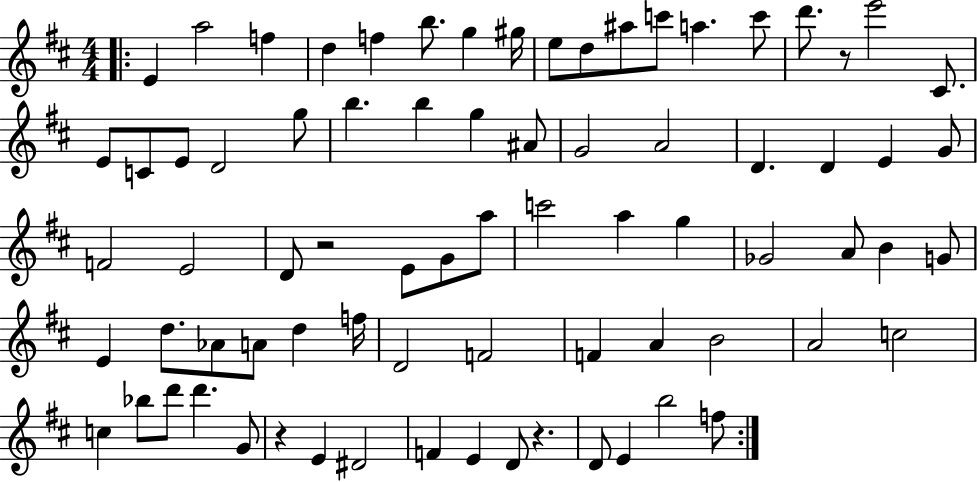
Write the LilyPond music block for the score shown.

{
  \clef treble
  \numericTimeSignature
  \time 4/4
  \key d \major
  \repeat volta 2 { \bar ".|:" e'4 a''2 f''4 | d''4 f''4 b''8. g''4 gis''16 | e''8 d''8 ais''8 c'''8 a''4. c'''8 | d'''8. r8 e'''2 cis'8. | \break e'8 c'8 e'8 d'2 g''8 | b''4. b''4 g''4 ais'8 | g'2 a'2 | d'4. d'4 e'4 g'8 | \break f'2 e'2 | d'8 r2 e'8 g'8 a''8 | c'''2 a''4 g''4 | ges'2 a'8 b'4 g'8 | \break e'4 d''8. aes'8 a'8 d''4 f''16 | d'2 f'2 | f'4 a'4 b'2 | a'2 c''2 | \break c''4 bes''8 d'''8 d'''4. g'8 | r4 e'4 dis'2 | f'4 e'4 d'8 r4. | d'8 e'4 b''2 f''8 | \break }
}